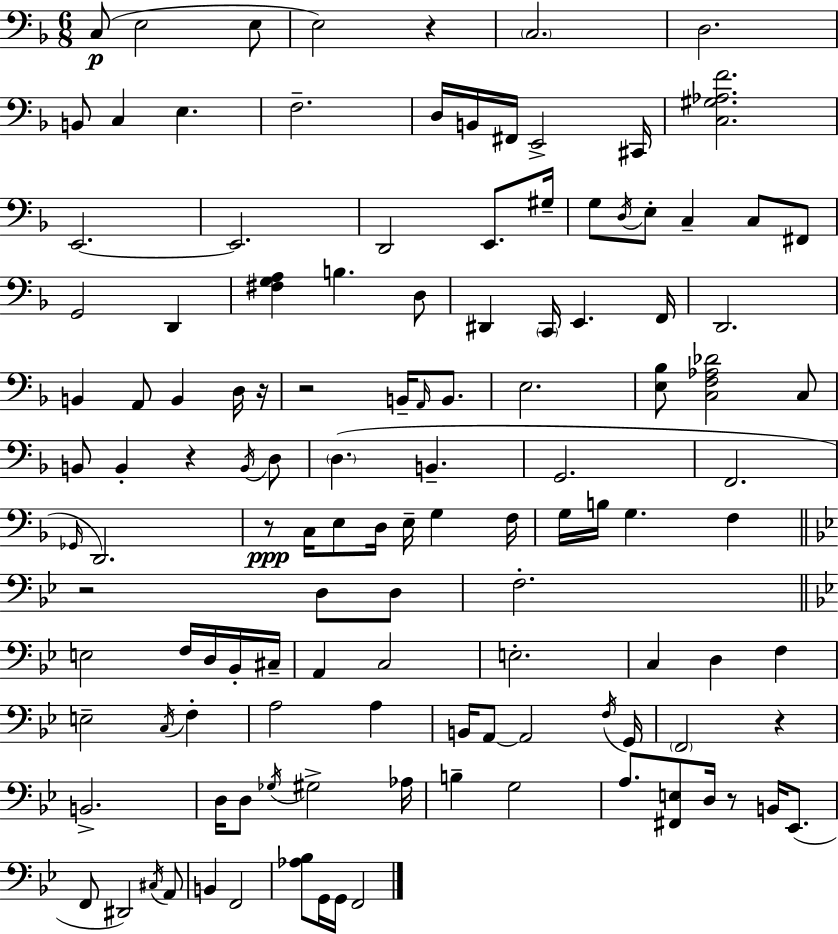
{
  \clef bass
  \numericTimeSignature
  \time 6/8
  \key d \minor
  c8(\p e2 e8 | e2) r4 | \parenthesize c2. | d2. | \break b,8 c4 e4. | f2.-- | d16 b,16 fis,16 e,2-> cis,16 | <c gis aes f'>2. | \break e,2.~ | e,2. | d,2 e,8. gis16-- | g8 \acciaccatura { d16 } e8-. c4-- c8 fis,8 | \break g,2 d,4 | <fis g a>4 b4. d8 | dis,4 \parenthesize c,16 e,4. f,16 | d,2. | \break b,4 a,8 b,4 d16 r16 | r2 b,16-- \grace { a,16 } b,8. | e2. | <e bes>8 <c f aes des'>2 c8 | \break b,8 b,4-. r4 \acciaccatura { b,16 } d8 | \parenthesize d4.( b,4.-- | g,2. | f,2. | \break \grace { ges,16 } d,2.) | r8\ppp c16 e8 d16 e16-- g4 f16 | g16 b16 g4. f4 | \bar "||" \break \key bes \major r2 d8 d8 | f2.-. | \bar "||" \break \key bes \major e2 f16 d16 bes,16-. cis16-- | a,4 c2 | e2.-. | c4 d4 f4 | \break e2-- \acciaccatura { c16 } f4-. | a2 a4 | b,16 a,8~ a,2 \acciaccatura { f16 } g,16 | \parenthesize f,2 r4 | \break b,2.-> | d16 d8 \acciaccatura { ges16 } gis2-> aes16 | b4-- g2 | a8. <fis, e>8 d16 r8 b,16 ees,8.( | \break f,8 dis,2) \acciaccatura { cis16 } a,8 | b,4 f,2 | <aes bes>8 g,16 g,16 f,2 | \bar "|."
}